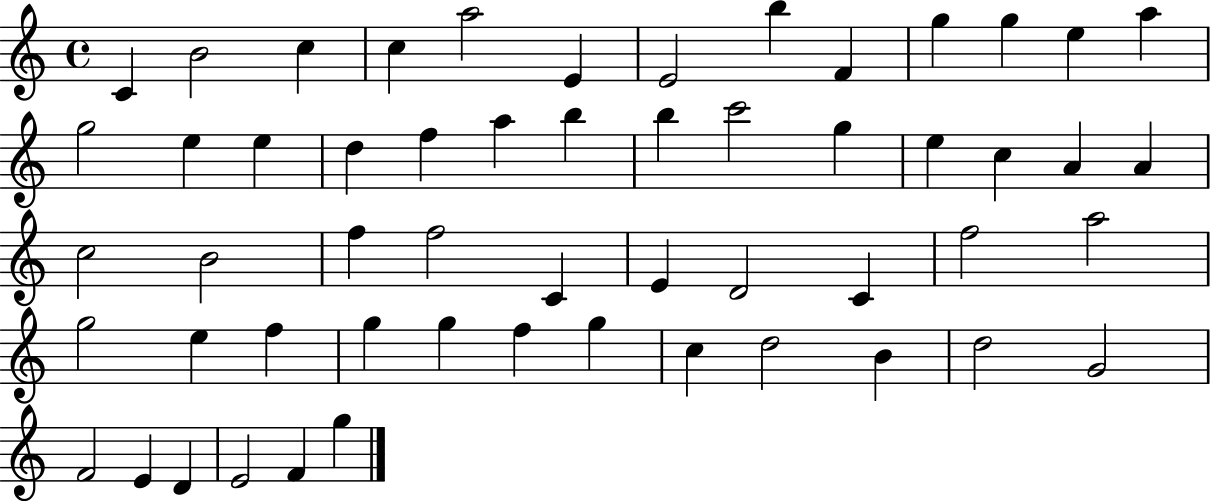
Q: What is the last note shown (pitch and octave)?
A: G5